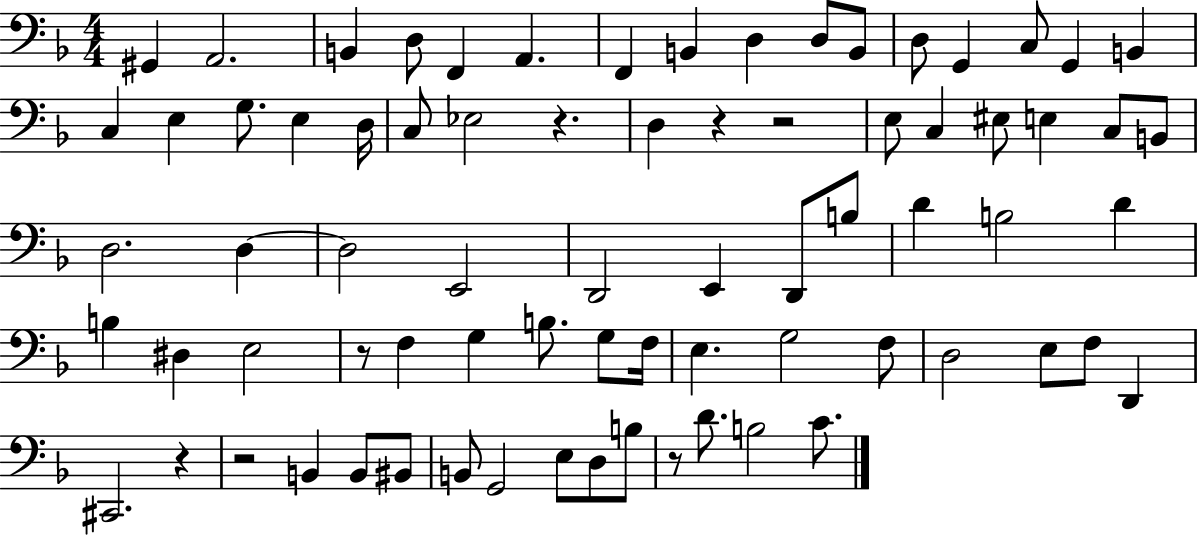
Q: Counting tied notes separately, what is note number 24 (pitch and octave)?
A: D3